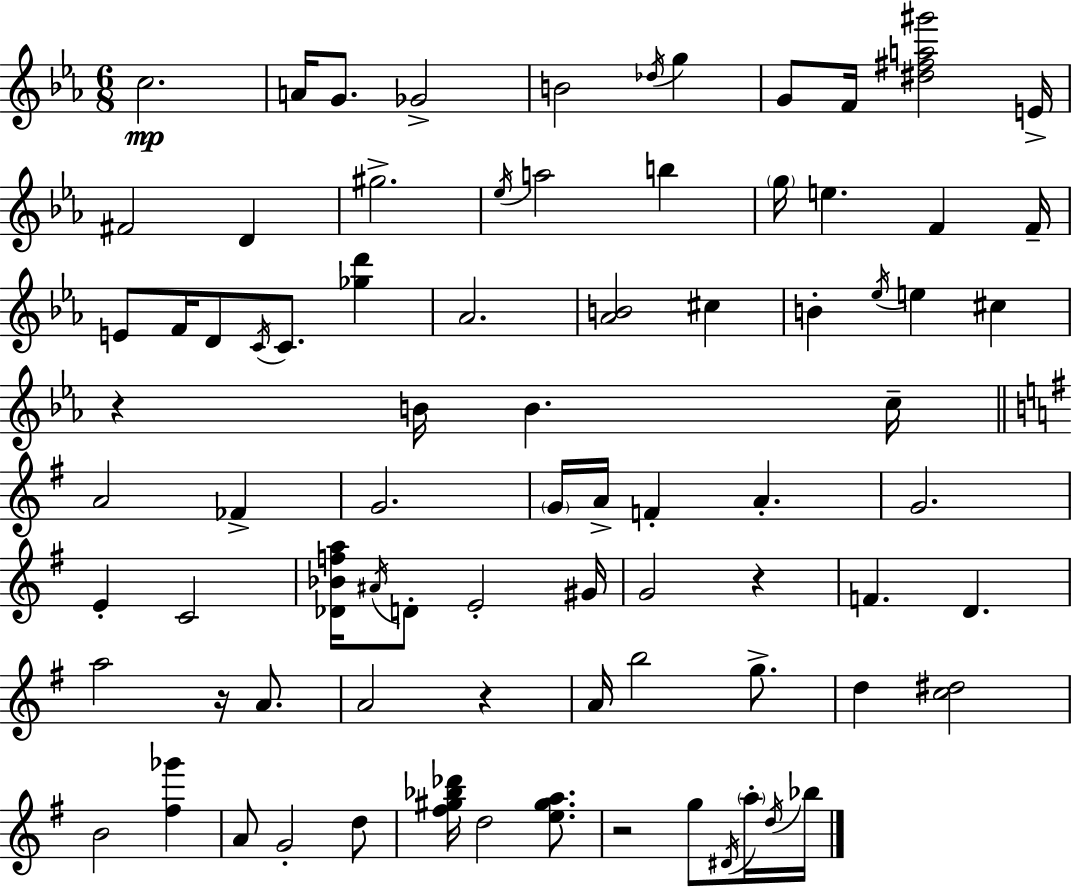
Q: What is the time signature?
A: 6/8